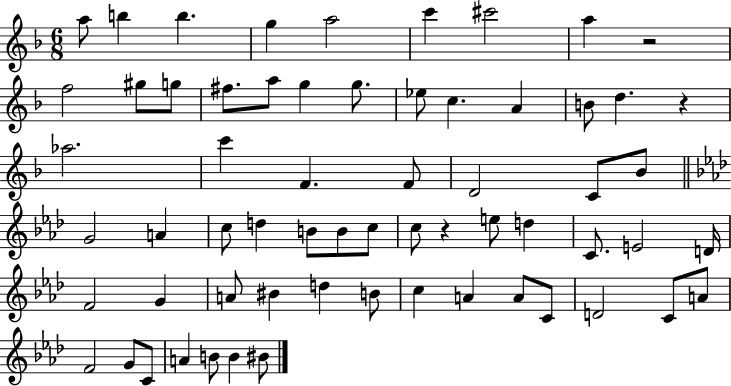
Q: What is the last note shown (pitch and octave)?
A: B#4